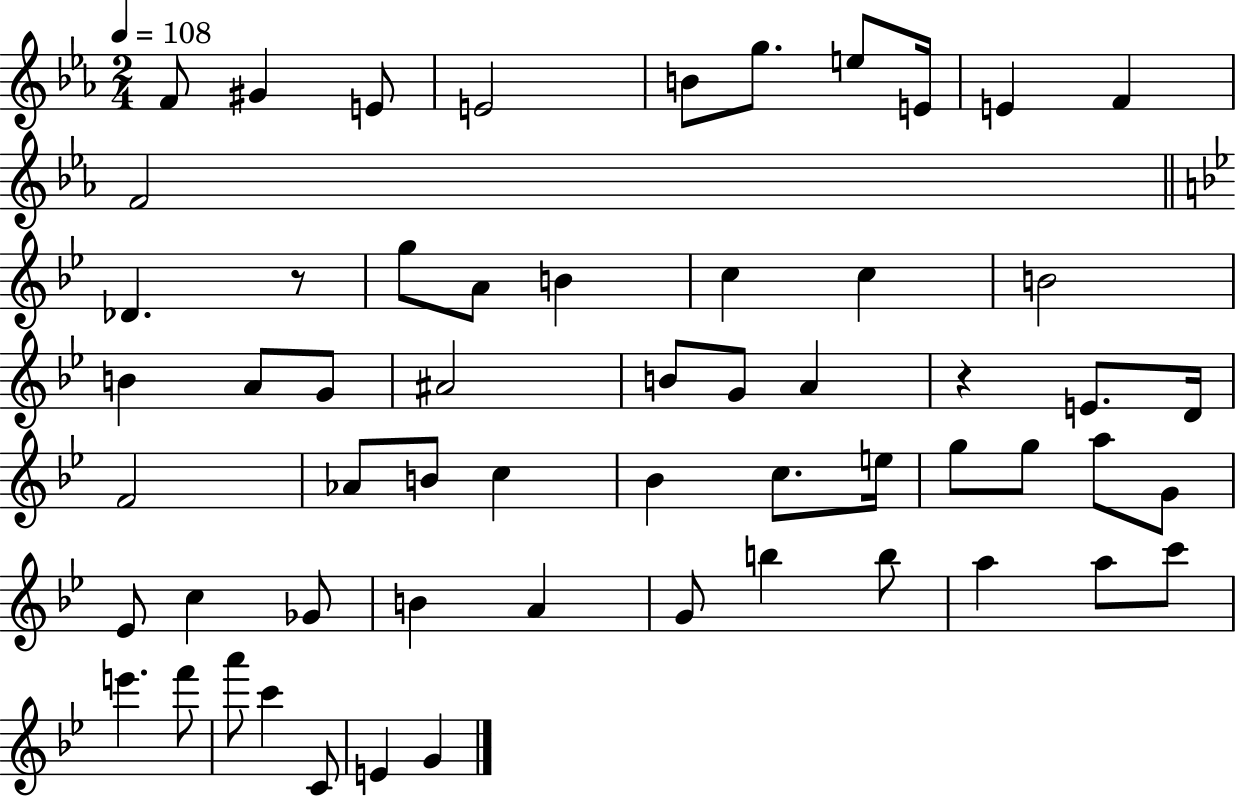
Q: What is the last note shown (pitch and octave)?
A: G4